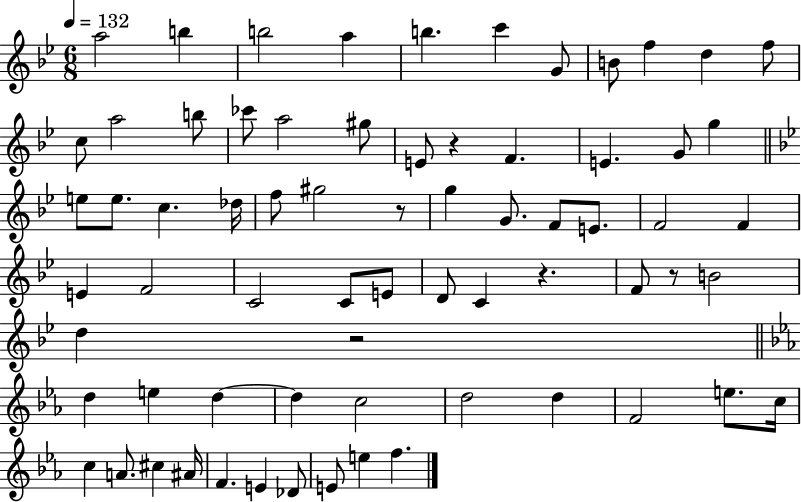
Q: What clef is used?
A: treble